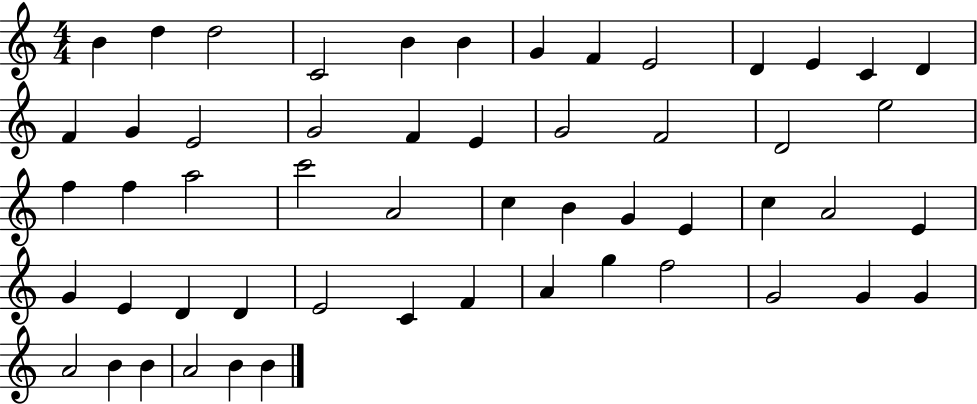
B4/q D5/q D5/h C4/h B4/q B4/q G4/q F4/q E4/h D4/q E4/q C4/q D4/q F4/q G4/q E4/h G4/h F4/q E4/q G4/h F4/h D4/h E5/h F5/q F5/q A5/h C6/h A4/h C5/q B4/q G4/q E4/q C5/q A4/h E4/q G4/q E4/q D4/q D4/q E4/h C4/q F4/q A4/q G5/q F5/h G4/h G4/q G4/q A4/h B4/q B4/q A4/h B4/q B4/q